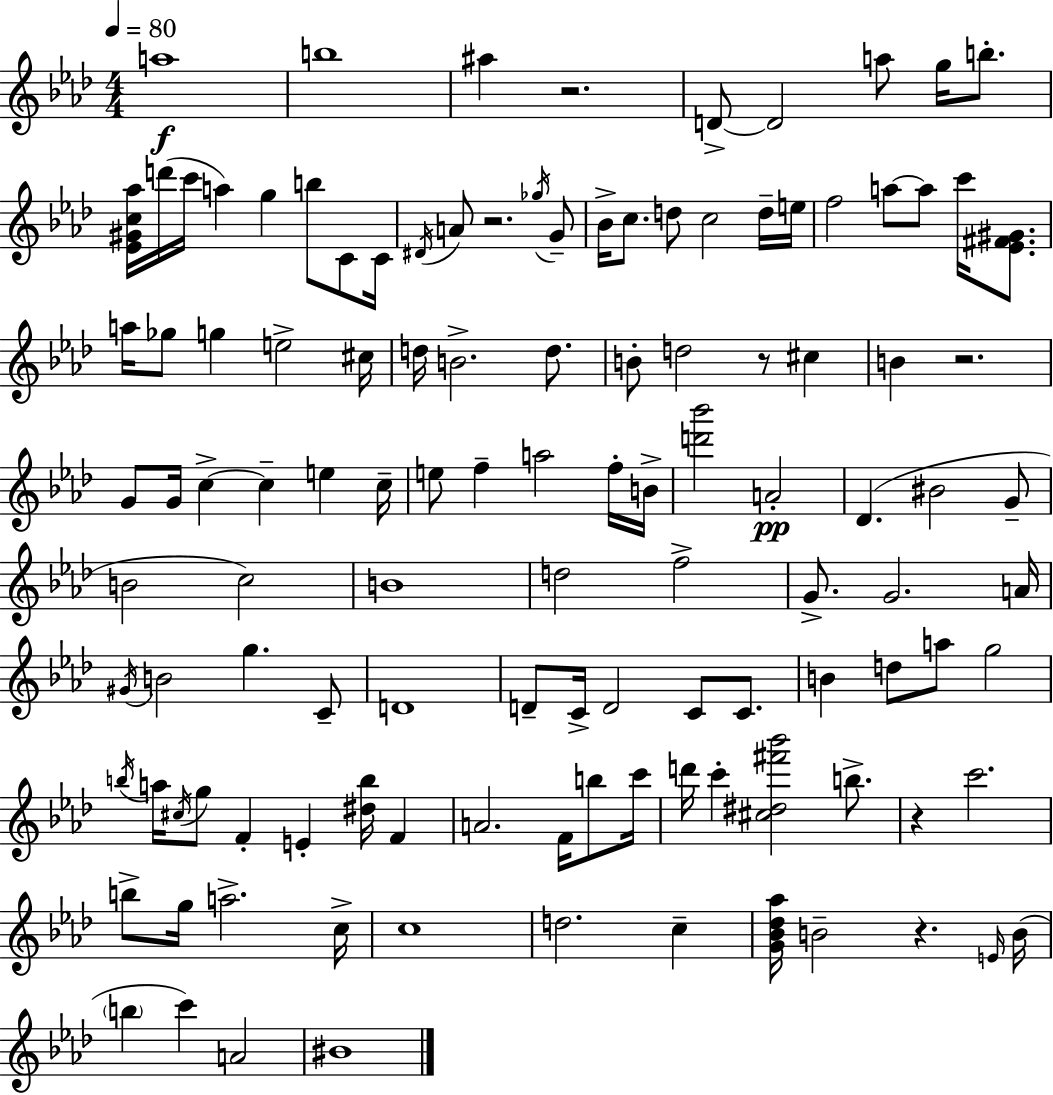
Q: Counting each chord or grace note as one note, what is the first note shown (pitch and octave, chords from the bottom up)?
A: A5